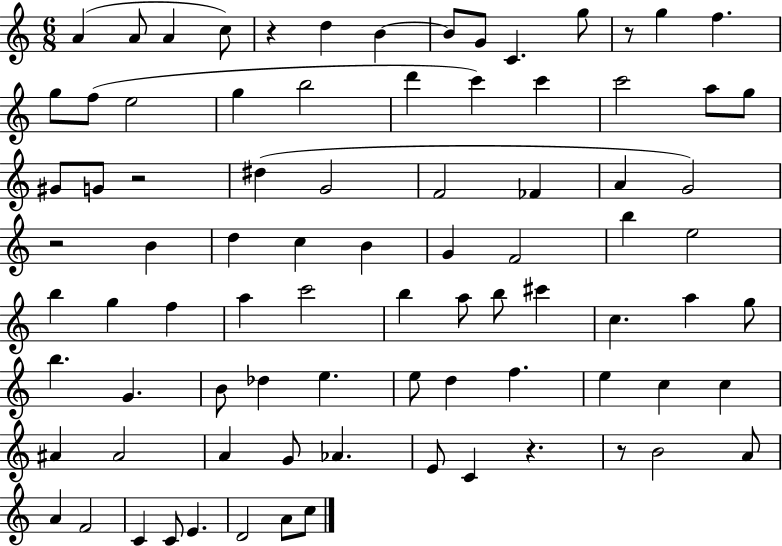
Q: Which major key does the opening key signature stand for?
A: C major